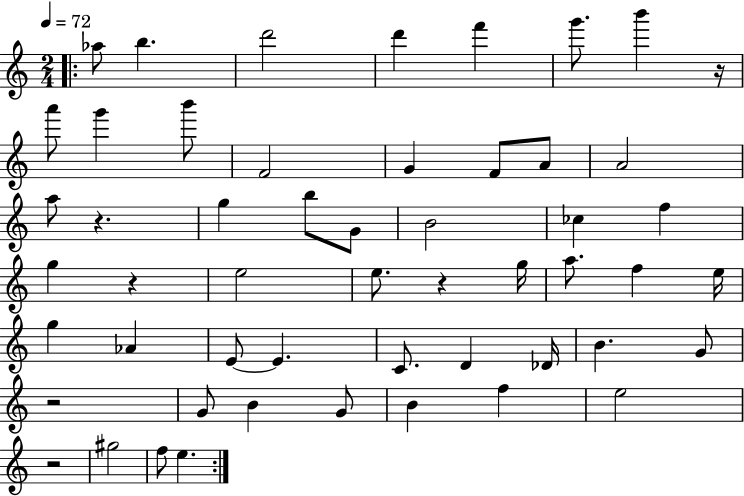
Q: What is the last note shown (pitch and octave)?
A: E5